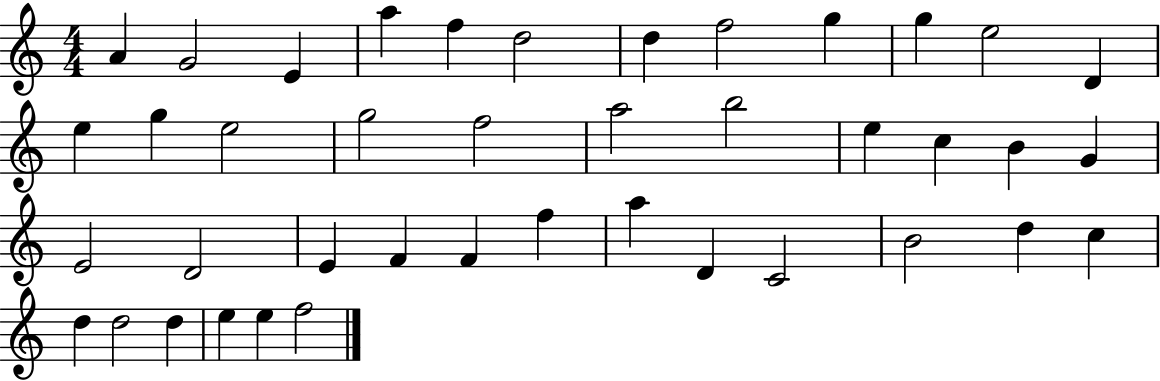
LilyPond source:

{
  \clef treble
  \numericTimeSignature
  \time 4/4
  \key c \major
  a'4 g'2 e'4 | a''4 f''4 d''2 | d''4 f''2 g''4 | g''4 e''2 d'4 | \break e''4 g''4 e''2 | g''2 f''2 | a''2 b''2 | e''4 c''4 b'4 g'4 | \break e'2 d'2 | e'4 f'4 f'4 f''4 | a''4 d'4 c'2 | b'2 d''4 c''4 | \break d''4 d''2 d''4 | e''4 e''4 f''2 | \bar "|."
}